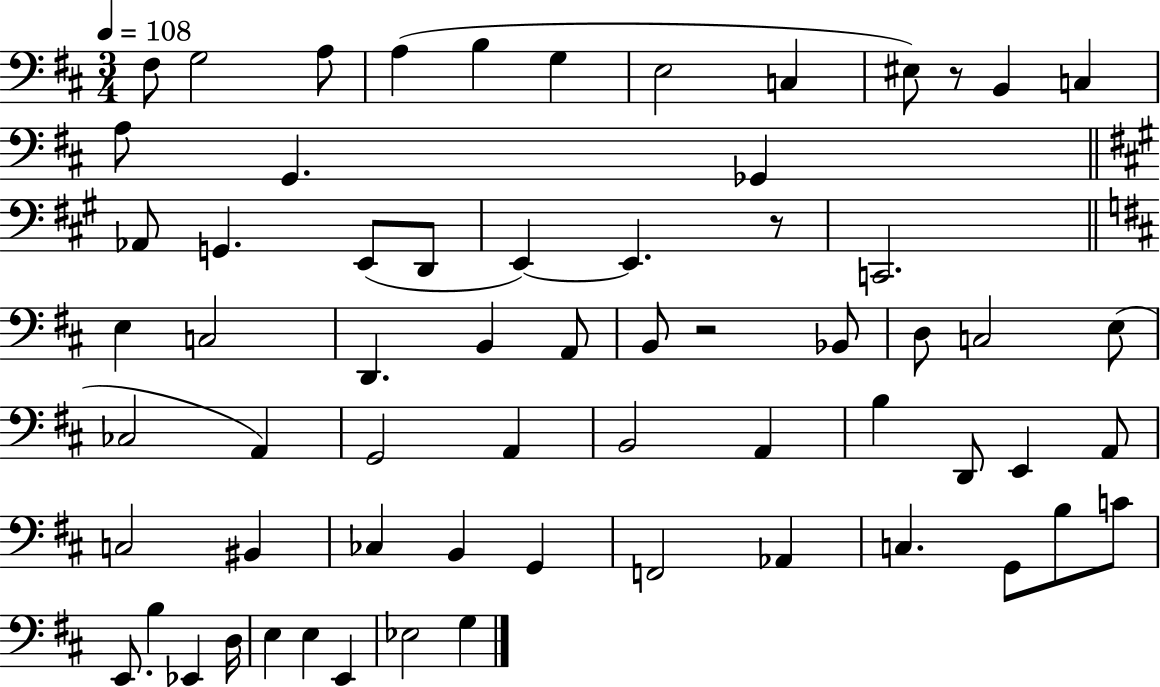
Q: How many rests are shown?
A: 3